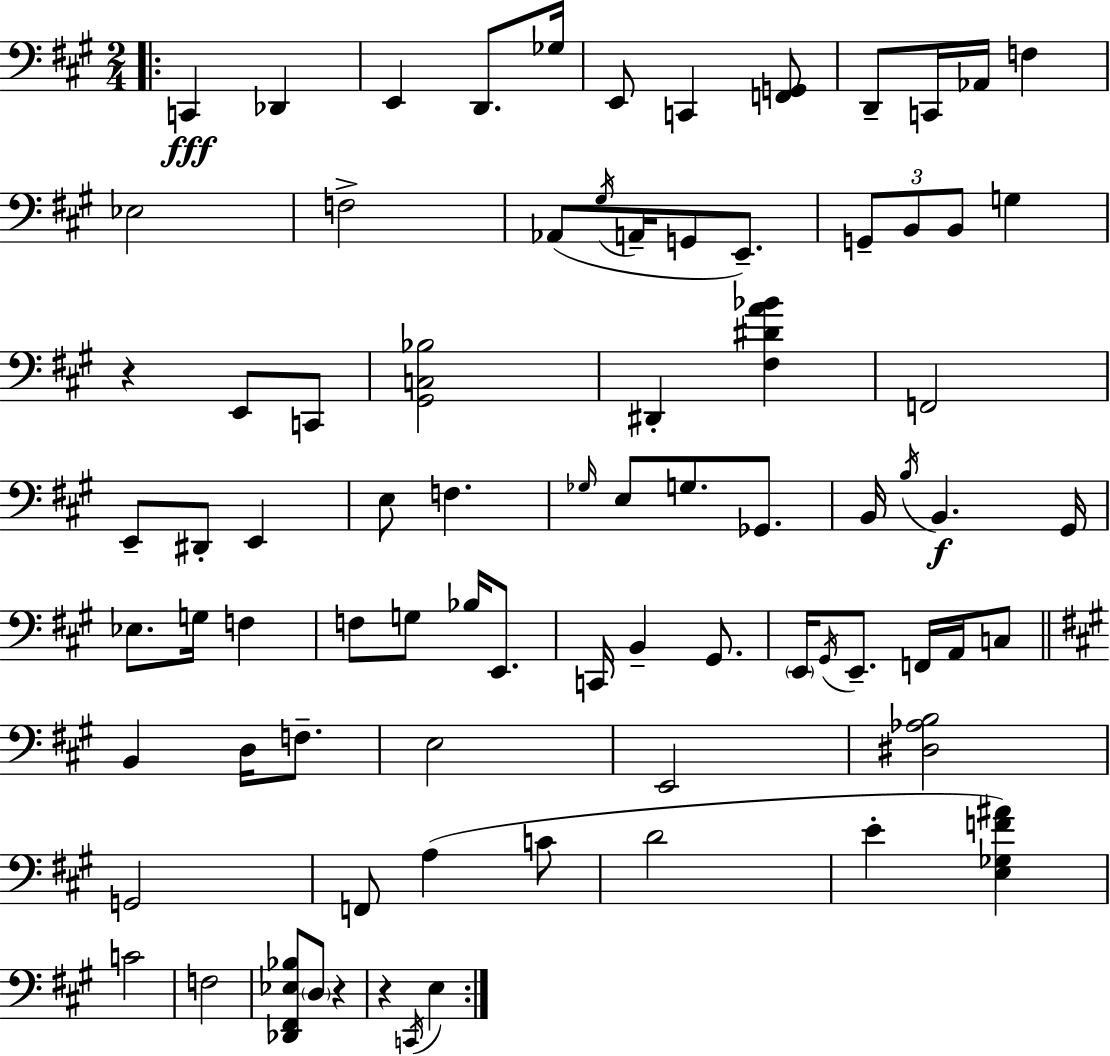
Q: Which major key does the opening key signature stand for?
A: A major